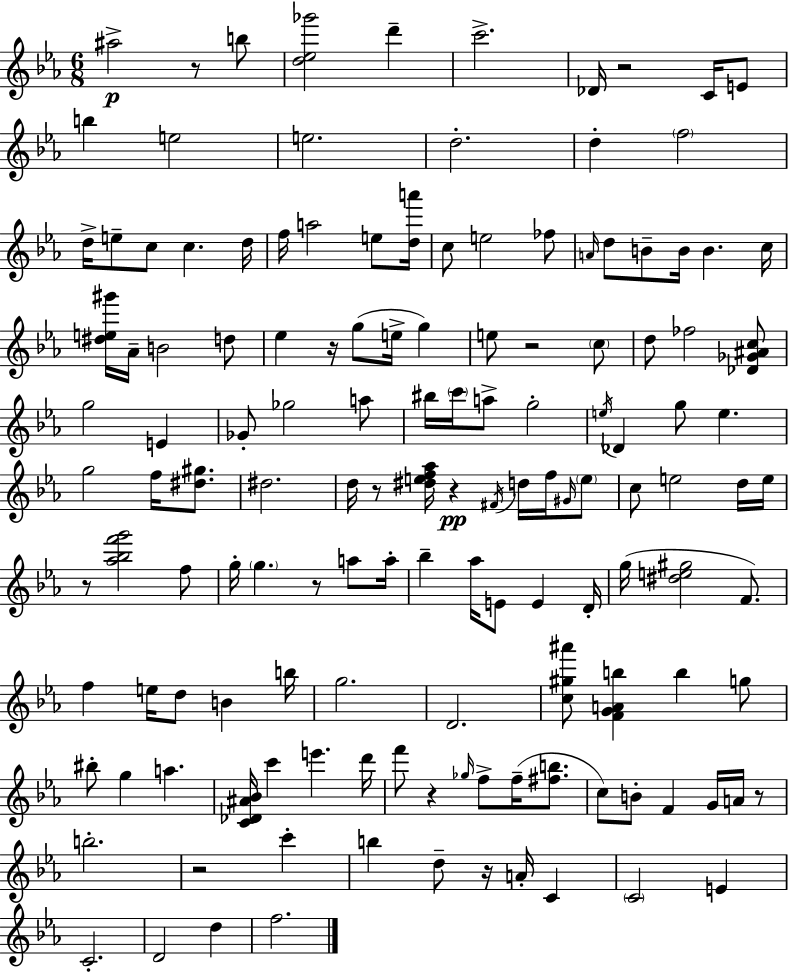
X:1
T:
M:6/8
L:1/8
K:Cm
!p!!accent!^a4 z =b | [de_g']4 !tenuto!d'2 | !accent!c'6 | _D/2 z4 C/2 =E |
=b2 =e4 | =e6 | .d6 | .d2 f4 |
!accent!d/2 !tenuto!=e c c3 d/2 | f/2 =a4 =e [d=a']/2 | c =e4 _f | {=A/2} d !tenuto!=B =B/2 =B3 c/2 |
[^d=e^g']/2 !tenuto!A/2 =B4 =d | e2 z/2 (g !accent!=e/2 g2) | =e z4 c | d _f4 [_D_G^Ac] |
g4 =E2 | ._G _g4 =a | ^b/2 c'/2 !accent!=a .g4 | {/=e/2} _D2 g =e3 |
g4 f/2 [^d^g]3/2 | ^d6 | d/2 z [^d=efa]/2 !pp!z2 {/^F/2} =d/2 =f/2 {^G/2} =e | c =e4 d/2 =e/2 |
z [abf'g']4 f | .g/2 g3 z =a .=a/2 | !tenuto!b2 a/2 =E =E2 .D/2 | (g/2 [^d=e^g]4 F3/2) |
f2 =e/2 d =B2 =b/2 | g6 | D6 | [c^g^a'] [F=G=A=b]2 =b2 =g |
.^b g2 =a3 | [C_D^AB]/2 c'2 =e'3 =d'/2 | f' z2 {_g/2} !accent!f (!tenuto!f/2 [^f=b]3/2 | c) .=B F2 G/2 =A/2 z |
.=b6 | z4 .c'2 | =b2 !tenuto!d z/2 .=A/2 C2 | C4 =E2 |
.C6 | D4 d2 | f6 |]